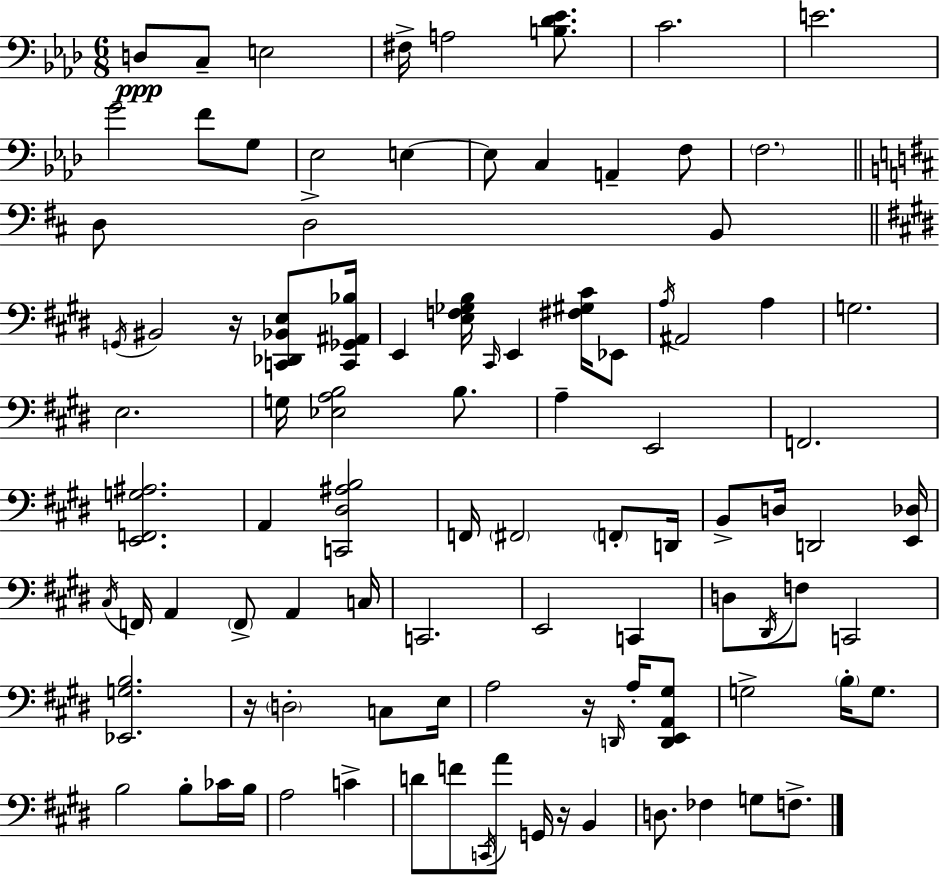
{
  \clef bass
  \numericTimeSignature
  \time 6/8
  \key aes \major
  d8\ppp c8-- e2 | fis16-> a2 <b des' ees'>8. | c'2. | e'2. | \break g'2 f'8 g8 | ees2 e4~ | e8 c4 a,4-- f8 | \parenthesize f2. | \break \bar "||" \break \key b \minor d8 d2-> b,8 | \bar "||" \break \key e \major \acciaccatura { g,16 } bis,2 r16 <c, des, bes, e>8 <c, ges, ais, bes>16 | e,4 <e f ges b>16 \grace { cis,16 } e,4 <fis gis cis'>16 ees,8 | \acciaccatura { a16 } ais,2 a4 | g2. | \break e2. | g16 <ees a b>2 b8. | a4-- e,2 | f,2. | \break <e, f, g ais>2. | a,4 <c, dis ais b>2 | f,16 \parenthesize fis,2 \parenthesize f,8-. d,16 | b,8-> d16 d,2 <e, des>16 | \break \acciaccatura { cis16 } f,16 a,4 \parenthesize f,8-> a,4 c16 | c,2. | e,2 c,4 | d8 \acciaccatura { dis,16 } f8 c,2 | \break <ees, g b>2. | r16 \parenthesize d2-. c8 e16 | a2 r16 \grace { d,16 } a16-. <d, e, a, gis>8 | g2-> \parenthesize b16-. g8. | \break b2 b8-. ces'16 b16 | a2 c'4-> | d'8 f'8 \acciaccatura { c,16 } a'8 g,16 r16 b,4 | d8. fes4 g8 f8.-> | \break \bar "|."
}